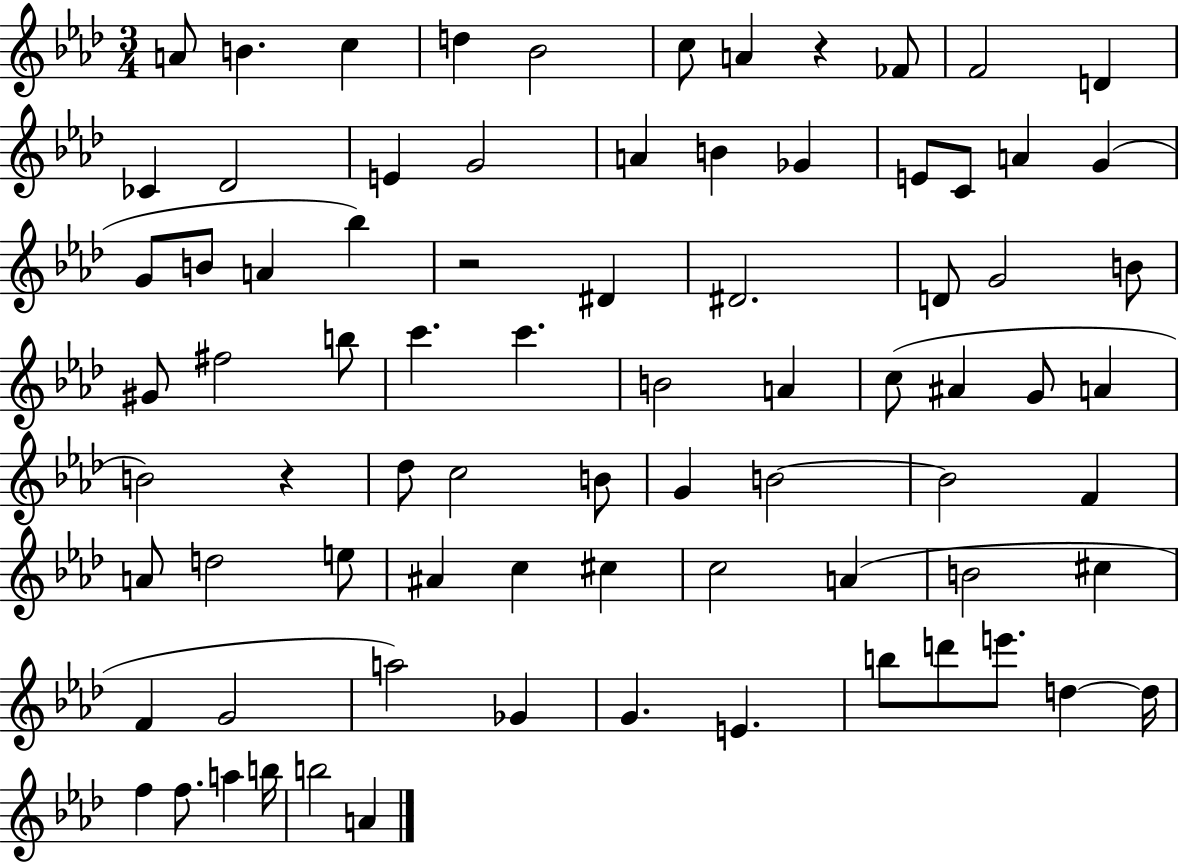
{
  \clef treble
  \numericTimeSignature
  \time 3/4
  \key aes \major
  a'8 b'4. c''4 | d''4 bes'2 | c''8 a'4 r4 fes'8 | f'2 d'4 | \break ces'4 des'2 | e'4 g'2 | a'4 b'4 ges'4 | e'8 c'8 a'4 g'4( | \break g'8 b'8 a'4 bes''4) | r2 dis'4 | dis'2. | d'8 g'2 b'8 | \break gis'8 fis''2 b''8 | c'''4. c'''4. | b'2 a'4 | c''8( ais'4 g'8 a'4 | \break b'2) r4 | des''8 c''2 b'8 | g'4 b'2~ | b'2 f'4 | \break a'8 d''2 e''8 | ais'4 c''4 cis''4 | c''2 a'4( | b'2 cis''4 | \break f'4 g'2 | a''2) ges'4 | g'4. e'4. | b''8 d'''8 e'''8. d''4~ d''16 | \break f''4 f''8. a''4 b''16 | b''2 a'4 | \bar "|."
}